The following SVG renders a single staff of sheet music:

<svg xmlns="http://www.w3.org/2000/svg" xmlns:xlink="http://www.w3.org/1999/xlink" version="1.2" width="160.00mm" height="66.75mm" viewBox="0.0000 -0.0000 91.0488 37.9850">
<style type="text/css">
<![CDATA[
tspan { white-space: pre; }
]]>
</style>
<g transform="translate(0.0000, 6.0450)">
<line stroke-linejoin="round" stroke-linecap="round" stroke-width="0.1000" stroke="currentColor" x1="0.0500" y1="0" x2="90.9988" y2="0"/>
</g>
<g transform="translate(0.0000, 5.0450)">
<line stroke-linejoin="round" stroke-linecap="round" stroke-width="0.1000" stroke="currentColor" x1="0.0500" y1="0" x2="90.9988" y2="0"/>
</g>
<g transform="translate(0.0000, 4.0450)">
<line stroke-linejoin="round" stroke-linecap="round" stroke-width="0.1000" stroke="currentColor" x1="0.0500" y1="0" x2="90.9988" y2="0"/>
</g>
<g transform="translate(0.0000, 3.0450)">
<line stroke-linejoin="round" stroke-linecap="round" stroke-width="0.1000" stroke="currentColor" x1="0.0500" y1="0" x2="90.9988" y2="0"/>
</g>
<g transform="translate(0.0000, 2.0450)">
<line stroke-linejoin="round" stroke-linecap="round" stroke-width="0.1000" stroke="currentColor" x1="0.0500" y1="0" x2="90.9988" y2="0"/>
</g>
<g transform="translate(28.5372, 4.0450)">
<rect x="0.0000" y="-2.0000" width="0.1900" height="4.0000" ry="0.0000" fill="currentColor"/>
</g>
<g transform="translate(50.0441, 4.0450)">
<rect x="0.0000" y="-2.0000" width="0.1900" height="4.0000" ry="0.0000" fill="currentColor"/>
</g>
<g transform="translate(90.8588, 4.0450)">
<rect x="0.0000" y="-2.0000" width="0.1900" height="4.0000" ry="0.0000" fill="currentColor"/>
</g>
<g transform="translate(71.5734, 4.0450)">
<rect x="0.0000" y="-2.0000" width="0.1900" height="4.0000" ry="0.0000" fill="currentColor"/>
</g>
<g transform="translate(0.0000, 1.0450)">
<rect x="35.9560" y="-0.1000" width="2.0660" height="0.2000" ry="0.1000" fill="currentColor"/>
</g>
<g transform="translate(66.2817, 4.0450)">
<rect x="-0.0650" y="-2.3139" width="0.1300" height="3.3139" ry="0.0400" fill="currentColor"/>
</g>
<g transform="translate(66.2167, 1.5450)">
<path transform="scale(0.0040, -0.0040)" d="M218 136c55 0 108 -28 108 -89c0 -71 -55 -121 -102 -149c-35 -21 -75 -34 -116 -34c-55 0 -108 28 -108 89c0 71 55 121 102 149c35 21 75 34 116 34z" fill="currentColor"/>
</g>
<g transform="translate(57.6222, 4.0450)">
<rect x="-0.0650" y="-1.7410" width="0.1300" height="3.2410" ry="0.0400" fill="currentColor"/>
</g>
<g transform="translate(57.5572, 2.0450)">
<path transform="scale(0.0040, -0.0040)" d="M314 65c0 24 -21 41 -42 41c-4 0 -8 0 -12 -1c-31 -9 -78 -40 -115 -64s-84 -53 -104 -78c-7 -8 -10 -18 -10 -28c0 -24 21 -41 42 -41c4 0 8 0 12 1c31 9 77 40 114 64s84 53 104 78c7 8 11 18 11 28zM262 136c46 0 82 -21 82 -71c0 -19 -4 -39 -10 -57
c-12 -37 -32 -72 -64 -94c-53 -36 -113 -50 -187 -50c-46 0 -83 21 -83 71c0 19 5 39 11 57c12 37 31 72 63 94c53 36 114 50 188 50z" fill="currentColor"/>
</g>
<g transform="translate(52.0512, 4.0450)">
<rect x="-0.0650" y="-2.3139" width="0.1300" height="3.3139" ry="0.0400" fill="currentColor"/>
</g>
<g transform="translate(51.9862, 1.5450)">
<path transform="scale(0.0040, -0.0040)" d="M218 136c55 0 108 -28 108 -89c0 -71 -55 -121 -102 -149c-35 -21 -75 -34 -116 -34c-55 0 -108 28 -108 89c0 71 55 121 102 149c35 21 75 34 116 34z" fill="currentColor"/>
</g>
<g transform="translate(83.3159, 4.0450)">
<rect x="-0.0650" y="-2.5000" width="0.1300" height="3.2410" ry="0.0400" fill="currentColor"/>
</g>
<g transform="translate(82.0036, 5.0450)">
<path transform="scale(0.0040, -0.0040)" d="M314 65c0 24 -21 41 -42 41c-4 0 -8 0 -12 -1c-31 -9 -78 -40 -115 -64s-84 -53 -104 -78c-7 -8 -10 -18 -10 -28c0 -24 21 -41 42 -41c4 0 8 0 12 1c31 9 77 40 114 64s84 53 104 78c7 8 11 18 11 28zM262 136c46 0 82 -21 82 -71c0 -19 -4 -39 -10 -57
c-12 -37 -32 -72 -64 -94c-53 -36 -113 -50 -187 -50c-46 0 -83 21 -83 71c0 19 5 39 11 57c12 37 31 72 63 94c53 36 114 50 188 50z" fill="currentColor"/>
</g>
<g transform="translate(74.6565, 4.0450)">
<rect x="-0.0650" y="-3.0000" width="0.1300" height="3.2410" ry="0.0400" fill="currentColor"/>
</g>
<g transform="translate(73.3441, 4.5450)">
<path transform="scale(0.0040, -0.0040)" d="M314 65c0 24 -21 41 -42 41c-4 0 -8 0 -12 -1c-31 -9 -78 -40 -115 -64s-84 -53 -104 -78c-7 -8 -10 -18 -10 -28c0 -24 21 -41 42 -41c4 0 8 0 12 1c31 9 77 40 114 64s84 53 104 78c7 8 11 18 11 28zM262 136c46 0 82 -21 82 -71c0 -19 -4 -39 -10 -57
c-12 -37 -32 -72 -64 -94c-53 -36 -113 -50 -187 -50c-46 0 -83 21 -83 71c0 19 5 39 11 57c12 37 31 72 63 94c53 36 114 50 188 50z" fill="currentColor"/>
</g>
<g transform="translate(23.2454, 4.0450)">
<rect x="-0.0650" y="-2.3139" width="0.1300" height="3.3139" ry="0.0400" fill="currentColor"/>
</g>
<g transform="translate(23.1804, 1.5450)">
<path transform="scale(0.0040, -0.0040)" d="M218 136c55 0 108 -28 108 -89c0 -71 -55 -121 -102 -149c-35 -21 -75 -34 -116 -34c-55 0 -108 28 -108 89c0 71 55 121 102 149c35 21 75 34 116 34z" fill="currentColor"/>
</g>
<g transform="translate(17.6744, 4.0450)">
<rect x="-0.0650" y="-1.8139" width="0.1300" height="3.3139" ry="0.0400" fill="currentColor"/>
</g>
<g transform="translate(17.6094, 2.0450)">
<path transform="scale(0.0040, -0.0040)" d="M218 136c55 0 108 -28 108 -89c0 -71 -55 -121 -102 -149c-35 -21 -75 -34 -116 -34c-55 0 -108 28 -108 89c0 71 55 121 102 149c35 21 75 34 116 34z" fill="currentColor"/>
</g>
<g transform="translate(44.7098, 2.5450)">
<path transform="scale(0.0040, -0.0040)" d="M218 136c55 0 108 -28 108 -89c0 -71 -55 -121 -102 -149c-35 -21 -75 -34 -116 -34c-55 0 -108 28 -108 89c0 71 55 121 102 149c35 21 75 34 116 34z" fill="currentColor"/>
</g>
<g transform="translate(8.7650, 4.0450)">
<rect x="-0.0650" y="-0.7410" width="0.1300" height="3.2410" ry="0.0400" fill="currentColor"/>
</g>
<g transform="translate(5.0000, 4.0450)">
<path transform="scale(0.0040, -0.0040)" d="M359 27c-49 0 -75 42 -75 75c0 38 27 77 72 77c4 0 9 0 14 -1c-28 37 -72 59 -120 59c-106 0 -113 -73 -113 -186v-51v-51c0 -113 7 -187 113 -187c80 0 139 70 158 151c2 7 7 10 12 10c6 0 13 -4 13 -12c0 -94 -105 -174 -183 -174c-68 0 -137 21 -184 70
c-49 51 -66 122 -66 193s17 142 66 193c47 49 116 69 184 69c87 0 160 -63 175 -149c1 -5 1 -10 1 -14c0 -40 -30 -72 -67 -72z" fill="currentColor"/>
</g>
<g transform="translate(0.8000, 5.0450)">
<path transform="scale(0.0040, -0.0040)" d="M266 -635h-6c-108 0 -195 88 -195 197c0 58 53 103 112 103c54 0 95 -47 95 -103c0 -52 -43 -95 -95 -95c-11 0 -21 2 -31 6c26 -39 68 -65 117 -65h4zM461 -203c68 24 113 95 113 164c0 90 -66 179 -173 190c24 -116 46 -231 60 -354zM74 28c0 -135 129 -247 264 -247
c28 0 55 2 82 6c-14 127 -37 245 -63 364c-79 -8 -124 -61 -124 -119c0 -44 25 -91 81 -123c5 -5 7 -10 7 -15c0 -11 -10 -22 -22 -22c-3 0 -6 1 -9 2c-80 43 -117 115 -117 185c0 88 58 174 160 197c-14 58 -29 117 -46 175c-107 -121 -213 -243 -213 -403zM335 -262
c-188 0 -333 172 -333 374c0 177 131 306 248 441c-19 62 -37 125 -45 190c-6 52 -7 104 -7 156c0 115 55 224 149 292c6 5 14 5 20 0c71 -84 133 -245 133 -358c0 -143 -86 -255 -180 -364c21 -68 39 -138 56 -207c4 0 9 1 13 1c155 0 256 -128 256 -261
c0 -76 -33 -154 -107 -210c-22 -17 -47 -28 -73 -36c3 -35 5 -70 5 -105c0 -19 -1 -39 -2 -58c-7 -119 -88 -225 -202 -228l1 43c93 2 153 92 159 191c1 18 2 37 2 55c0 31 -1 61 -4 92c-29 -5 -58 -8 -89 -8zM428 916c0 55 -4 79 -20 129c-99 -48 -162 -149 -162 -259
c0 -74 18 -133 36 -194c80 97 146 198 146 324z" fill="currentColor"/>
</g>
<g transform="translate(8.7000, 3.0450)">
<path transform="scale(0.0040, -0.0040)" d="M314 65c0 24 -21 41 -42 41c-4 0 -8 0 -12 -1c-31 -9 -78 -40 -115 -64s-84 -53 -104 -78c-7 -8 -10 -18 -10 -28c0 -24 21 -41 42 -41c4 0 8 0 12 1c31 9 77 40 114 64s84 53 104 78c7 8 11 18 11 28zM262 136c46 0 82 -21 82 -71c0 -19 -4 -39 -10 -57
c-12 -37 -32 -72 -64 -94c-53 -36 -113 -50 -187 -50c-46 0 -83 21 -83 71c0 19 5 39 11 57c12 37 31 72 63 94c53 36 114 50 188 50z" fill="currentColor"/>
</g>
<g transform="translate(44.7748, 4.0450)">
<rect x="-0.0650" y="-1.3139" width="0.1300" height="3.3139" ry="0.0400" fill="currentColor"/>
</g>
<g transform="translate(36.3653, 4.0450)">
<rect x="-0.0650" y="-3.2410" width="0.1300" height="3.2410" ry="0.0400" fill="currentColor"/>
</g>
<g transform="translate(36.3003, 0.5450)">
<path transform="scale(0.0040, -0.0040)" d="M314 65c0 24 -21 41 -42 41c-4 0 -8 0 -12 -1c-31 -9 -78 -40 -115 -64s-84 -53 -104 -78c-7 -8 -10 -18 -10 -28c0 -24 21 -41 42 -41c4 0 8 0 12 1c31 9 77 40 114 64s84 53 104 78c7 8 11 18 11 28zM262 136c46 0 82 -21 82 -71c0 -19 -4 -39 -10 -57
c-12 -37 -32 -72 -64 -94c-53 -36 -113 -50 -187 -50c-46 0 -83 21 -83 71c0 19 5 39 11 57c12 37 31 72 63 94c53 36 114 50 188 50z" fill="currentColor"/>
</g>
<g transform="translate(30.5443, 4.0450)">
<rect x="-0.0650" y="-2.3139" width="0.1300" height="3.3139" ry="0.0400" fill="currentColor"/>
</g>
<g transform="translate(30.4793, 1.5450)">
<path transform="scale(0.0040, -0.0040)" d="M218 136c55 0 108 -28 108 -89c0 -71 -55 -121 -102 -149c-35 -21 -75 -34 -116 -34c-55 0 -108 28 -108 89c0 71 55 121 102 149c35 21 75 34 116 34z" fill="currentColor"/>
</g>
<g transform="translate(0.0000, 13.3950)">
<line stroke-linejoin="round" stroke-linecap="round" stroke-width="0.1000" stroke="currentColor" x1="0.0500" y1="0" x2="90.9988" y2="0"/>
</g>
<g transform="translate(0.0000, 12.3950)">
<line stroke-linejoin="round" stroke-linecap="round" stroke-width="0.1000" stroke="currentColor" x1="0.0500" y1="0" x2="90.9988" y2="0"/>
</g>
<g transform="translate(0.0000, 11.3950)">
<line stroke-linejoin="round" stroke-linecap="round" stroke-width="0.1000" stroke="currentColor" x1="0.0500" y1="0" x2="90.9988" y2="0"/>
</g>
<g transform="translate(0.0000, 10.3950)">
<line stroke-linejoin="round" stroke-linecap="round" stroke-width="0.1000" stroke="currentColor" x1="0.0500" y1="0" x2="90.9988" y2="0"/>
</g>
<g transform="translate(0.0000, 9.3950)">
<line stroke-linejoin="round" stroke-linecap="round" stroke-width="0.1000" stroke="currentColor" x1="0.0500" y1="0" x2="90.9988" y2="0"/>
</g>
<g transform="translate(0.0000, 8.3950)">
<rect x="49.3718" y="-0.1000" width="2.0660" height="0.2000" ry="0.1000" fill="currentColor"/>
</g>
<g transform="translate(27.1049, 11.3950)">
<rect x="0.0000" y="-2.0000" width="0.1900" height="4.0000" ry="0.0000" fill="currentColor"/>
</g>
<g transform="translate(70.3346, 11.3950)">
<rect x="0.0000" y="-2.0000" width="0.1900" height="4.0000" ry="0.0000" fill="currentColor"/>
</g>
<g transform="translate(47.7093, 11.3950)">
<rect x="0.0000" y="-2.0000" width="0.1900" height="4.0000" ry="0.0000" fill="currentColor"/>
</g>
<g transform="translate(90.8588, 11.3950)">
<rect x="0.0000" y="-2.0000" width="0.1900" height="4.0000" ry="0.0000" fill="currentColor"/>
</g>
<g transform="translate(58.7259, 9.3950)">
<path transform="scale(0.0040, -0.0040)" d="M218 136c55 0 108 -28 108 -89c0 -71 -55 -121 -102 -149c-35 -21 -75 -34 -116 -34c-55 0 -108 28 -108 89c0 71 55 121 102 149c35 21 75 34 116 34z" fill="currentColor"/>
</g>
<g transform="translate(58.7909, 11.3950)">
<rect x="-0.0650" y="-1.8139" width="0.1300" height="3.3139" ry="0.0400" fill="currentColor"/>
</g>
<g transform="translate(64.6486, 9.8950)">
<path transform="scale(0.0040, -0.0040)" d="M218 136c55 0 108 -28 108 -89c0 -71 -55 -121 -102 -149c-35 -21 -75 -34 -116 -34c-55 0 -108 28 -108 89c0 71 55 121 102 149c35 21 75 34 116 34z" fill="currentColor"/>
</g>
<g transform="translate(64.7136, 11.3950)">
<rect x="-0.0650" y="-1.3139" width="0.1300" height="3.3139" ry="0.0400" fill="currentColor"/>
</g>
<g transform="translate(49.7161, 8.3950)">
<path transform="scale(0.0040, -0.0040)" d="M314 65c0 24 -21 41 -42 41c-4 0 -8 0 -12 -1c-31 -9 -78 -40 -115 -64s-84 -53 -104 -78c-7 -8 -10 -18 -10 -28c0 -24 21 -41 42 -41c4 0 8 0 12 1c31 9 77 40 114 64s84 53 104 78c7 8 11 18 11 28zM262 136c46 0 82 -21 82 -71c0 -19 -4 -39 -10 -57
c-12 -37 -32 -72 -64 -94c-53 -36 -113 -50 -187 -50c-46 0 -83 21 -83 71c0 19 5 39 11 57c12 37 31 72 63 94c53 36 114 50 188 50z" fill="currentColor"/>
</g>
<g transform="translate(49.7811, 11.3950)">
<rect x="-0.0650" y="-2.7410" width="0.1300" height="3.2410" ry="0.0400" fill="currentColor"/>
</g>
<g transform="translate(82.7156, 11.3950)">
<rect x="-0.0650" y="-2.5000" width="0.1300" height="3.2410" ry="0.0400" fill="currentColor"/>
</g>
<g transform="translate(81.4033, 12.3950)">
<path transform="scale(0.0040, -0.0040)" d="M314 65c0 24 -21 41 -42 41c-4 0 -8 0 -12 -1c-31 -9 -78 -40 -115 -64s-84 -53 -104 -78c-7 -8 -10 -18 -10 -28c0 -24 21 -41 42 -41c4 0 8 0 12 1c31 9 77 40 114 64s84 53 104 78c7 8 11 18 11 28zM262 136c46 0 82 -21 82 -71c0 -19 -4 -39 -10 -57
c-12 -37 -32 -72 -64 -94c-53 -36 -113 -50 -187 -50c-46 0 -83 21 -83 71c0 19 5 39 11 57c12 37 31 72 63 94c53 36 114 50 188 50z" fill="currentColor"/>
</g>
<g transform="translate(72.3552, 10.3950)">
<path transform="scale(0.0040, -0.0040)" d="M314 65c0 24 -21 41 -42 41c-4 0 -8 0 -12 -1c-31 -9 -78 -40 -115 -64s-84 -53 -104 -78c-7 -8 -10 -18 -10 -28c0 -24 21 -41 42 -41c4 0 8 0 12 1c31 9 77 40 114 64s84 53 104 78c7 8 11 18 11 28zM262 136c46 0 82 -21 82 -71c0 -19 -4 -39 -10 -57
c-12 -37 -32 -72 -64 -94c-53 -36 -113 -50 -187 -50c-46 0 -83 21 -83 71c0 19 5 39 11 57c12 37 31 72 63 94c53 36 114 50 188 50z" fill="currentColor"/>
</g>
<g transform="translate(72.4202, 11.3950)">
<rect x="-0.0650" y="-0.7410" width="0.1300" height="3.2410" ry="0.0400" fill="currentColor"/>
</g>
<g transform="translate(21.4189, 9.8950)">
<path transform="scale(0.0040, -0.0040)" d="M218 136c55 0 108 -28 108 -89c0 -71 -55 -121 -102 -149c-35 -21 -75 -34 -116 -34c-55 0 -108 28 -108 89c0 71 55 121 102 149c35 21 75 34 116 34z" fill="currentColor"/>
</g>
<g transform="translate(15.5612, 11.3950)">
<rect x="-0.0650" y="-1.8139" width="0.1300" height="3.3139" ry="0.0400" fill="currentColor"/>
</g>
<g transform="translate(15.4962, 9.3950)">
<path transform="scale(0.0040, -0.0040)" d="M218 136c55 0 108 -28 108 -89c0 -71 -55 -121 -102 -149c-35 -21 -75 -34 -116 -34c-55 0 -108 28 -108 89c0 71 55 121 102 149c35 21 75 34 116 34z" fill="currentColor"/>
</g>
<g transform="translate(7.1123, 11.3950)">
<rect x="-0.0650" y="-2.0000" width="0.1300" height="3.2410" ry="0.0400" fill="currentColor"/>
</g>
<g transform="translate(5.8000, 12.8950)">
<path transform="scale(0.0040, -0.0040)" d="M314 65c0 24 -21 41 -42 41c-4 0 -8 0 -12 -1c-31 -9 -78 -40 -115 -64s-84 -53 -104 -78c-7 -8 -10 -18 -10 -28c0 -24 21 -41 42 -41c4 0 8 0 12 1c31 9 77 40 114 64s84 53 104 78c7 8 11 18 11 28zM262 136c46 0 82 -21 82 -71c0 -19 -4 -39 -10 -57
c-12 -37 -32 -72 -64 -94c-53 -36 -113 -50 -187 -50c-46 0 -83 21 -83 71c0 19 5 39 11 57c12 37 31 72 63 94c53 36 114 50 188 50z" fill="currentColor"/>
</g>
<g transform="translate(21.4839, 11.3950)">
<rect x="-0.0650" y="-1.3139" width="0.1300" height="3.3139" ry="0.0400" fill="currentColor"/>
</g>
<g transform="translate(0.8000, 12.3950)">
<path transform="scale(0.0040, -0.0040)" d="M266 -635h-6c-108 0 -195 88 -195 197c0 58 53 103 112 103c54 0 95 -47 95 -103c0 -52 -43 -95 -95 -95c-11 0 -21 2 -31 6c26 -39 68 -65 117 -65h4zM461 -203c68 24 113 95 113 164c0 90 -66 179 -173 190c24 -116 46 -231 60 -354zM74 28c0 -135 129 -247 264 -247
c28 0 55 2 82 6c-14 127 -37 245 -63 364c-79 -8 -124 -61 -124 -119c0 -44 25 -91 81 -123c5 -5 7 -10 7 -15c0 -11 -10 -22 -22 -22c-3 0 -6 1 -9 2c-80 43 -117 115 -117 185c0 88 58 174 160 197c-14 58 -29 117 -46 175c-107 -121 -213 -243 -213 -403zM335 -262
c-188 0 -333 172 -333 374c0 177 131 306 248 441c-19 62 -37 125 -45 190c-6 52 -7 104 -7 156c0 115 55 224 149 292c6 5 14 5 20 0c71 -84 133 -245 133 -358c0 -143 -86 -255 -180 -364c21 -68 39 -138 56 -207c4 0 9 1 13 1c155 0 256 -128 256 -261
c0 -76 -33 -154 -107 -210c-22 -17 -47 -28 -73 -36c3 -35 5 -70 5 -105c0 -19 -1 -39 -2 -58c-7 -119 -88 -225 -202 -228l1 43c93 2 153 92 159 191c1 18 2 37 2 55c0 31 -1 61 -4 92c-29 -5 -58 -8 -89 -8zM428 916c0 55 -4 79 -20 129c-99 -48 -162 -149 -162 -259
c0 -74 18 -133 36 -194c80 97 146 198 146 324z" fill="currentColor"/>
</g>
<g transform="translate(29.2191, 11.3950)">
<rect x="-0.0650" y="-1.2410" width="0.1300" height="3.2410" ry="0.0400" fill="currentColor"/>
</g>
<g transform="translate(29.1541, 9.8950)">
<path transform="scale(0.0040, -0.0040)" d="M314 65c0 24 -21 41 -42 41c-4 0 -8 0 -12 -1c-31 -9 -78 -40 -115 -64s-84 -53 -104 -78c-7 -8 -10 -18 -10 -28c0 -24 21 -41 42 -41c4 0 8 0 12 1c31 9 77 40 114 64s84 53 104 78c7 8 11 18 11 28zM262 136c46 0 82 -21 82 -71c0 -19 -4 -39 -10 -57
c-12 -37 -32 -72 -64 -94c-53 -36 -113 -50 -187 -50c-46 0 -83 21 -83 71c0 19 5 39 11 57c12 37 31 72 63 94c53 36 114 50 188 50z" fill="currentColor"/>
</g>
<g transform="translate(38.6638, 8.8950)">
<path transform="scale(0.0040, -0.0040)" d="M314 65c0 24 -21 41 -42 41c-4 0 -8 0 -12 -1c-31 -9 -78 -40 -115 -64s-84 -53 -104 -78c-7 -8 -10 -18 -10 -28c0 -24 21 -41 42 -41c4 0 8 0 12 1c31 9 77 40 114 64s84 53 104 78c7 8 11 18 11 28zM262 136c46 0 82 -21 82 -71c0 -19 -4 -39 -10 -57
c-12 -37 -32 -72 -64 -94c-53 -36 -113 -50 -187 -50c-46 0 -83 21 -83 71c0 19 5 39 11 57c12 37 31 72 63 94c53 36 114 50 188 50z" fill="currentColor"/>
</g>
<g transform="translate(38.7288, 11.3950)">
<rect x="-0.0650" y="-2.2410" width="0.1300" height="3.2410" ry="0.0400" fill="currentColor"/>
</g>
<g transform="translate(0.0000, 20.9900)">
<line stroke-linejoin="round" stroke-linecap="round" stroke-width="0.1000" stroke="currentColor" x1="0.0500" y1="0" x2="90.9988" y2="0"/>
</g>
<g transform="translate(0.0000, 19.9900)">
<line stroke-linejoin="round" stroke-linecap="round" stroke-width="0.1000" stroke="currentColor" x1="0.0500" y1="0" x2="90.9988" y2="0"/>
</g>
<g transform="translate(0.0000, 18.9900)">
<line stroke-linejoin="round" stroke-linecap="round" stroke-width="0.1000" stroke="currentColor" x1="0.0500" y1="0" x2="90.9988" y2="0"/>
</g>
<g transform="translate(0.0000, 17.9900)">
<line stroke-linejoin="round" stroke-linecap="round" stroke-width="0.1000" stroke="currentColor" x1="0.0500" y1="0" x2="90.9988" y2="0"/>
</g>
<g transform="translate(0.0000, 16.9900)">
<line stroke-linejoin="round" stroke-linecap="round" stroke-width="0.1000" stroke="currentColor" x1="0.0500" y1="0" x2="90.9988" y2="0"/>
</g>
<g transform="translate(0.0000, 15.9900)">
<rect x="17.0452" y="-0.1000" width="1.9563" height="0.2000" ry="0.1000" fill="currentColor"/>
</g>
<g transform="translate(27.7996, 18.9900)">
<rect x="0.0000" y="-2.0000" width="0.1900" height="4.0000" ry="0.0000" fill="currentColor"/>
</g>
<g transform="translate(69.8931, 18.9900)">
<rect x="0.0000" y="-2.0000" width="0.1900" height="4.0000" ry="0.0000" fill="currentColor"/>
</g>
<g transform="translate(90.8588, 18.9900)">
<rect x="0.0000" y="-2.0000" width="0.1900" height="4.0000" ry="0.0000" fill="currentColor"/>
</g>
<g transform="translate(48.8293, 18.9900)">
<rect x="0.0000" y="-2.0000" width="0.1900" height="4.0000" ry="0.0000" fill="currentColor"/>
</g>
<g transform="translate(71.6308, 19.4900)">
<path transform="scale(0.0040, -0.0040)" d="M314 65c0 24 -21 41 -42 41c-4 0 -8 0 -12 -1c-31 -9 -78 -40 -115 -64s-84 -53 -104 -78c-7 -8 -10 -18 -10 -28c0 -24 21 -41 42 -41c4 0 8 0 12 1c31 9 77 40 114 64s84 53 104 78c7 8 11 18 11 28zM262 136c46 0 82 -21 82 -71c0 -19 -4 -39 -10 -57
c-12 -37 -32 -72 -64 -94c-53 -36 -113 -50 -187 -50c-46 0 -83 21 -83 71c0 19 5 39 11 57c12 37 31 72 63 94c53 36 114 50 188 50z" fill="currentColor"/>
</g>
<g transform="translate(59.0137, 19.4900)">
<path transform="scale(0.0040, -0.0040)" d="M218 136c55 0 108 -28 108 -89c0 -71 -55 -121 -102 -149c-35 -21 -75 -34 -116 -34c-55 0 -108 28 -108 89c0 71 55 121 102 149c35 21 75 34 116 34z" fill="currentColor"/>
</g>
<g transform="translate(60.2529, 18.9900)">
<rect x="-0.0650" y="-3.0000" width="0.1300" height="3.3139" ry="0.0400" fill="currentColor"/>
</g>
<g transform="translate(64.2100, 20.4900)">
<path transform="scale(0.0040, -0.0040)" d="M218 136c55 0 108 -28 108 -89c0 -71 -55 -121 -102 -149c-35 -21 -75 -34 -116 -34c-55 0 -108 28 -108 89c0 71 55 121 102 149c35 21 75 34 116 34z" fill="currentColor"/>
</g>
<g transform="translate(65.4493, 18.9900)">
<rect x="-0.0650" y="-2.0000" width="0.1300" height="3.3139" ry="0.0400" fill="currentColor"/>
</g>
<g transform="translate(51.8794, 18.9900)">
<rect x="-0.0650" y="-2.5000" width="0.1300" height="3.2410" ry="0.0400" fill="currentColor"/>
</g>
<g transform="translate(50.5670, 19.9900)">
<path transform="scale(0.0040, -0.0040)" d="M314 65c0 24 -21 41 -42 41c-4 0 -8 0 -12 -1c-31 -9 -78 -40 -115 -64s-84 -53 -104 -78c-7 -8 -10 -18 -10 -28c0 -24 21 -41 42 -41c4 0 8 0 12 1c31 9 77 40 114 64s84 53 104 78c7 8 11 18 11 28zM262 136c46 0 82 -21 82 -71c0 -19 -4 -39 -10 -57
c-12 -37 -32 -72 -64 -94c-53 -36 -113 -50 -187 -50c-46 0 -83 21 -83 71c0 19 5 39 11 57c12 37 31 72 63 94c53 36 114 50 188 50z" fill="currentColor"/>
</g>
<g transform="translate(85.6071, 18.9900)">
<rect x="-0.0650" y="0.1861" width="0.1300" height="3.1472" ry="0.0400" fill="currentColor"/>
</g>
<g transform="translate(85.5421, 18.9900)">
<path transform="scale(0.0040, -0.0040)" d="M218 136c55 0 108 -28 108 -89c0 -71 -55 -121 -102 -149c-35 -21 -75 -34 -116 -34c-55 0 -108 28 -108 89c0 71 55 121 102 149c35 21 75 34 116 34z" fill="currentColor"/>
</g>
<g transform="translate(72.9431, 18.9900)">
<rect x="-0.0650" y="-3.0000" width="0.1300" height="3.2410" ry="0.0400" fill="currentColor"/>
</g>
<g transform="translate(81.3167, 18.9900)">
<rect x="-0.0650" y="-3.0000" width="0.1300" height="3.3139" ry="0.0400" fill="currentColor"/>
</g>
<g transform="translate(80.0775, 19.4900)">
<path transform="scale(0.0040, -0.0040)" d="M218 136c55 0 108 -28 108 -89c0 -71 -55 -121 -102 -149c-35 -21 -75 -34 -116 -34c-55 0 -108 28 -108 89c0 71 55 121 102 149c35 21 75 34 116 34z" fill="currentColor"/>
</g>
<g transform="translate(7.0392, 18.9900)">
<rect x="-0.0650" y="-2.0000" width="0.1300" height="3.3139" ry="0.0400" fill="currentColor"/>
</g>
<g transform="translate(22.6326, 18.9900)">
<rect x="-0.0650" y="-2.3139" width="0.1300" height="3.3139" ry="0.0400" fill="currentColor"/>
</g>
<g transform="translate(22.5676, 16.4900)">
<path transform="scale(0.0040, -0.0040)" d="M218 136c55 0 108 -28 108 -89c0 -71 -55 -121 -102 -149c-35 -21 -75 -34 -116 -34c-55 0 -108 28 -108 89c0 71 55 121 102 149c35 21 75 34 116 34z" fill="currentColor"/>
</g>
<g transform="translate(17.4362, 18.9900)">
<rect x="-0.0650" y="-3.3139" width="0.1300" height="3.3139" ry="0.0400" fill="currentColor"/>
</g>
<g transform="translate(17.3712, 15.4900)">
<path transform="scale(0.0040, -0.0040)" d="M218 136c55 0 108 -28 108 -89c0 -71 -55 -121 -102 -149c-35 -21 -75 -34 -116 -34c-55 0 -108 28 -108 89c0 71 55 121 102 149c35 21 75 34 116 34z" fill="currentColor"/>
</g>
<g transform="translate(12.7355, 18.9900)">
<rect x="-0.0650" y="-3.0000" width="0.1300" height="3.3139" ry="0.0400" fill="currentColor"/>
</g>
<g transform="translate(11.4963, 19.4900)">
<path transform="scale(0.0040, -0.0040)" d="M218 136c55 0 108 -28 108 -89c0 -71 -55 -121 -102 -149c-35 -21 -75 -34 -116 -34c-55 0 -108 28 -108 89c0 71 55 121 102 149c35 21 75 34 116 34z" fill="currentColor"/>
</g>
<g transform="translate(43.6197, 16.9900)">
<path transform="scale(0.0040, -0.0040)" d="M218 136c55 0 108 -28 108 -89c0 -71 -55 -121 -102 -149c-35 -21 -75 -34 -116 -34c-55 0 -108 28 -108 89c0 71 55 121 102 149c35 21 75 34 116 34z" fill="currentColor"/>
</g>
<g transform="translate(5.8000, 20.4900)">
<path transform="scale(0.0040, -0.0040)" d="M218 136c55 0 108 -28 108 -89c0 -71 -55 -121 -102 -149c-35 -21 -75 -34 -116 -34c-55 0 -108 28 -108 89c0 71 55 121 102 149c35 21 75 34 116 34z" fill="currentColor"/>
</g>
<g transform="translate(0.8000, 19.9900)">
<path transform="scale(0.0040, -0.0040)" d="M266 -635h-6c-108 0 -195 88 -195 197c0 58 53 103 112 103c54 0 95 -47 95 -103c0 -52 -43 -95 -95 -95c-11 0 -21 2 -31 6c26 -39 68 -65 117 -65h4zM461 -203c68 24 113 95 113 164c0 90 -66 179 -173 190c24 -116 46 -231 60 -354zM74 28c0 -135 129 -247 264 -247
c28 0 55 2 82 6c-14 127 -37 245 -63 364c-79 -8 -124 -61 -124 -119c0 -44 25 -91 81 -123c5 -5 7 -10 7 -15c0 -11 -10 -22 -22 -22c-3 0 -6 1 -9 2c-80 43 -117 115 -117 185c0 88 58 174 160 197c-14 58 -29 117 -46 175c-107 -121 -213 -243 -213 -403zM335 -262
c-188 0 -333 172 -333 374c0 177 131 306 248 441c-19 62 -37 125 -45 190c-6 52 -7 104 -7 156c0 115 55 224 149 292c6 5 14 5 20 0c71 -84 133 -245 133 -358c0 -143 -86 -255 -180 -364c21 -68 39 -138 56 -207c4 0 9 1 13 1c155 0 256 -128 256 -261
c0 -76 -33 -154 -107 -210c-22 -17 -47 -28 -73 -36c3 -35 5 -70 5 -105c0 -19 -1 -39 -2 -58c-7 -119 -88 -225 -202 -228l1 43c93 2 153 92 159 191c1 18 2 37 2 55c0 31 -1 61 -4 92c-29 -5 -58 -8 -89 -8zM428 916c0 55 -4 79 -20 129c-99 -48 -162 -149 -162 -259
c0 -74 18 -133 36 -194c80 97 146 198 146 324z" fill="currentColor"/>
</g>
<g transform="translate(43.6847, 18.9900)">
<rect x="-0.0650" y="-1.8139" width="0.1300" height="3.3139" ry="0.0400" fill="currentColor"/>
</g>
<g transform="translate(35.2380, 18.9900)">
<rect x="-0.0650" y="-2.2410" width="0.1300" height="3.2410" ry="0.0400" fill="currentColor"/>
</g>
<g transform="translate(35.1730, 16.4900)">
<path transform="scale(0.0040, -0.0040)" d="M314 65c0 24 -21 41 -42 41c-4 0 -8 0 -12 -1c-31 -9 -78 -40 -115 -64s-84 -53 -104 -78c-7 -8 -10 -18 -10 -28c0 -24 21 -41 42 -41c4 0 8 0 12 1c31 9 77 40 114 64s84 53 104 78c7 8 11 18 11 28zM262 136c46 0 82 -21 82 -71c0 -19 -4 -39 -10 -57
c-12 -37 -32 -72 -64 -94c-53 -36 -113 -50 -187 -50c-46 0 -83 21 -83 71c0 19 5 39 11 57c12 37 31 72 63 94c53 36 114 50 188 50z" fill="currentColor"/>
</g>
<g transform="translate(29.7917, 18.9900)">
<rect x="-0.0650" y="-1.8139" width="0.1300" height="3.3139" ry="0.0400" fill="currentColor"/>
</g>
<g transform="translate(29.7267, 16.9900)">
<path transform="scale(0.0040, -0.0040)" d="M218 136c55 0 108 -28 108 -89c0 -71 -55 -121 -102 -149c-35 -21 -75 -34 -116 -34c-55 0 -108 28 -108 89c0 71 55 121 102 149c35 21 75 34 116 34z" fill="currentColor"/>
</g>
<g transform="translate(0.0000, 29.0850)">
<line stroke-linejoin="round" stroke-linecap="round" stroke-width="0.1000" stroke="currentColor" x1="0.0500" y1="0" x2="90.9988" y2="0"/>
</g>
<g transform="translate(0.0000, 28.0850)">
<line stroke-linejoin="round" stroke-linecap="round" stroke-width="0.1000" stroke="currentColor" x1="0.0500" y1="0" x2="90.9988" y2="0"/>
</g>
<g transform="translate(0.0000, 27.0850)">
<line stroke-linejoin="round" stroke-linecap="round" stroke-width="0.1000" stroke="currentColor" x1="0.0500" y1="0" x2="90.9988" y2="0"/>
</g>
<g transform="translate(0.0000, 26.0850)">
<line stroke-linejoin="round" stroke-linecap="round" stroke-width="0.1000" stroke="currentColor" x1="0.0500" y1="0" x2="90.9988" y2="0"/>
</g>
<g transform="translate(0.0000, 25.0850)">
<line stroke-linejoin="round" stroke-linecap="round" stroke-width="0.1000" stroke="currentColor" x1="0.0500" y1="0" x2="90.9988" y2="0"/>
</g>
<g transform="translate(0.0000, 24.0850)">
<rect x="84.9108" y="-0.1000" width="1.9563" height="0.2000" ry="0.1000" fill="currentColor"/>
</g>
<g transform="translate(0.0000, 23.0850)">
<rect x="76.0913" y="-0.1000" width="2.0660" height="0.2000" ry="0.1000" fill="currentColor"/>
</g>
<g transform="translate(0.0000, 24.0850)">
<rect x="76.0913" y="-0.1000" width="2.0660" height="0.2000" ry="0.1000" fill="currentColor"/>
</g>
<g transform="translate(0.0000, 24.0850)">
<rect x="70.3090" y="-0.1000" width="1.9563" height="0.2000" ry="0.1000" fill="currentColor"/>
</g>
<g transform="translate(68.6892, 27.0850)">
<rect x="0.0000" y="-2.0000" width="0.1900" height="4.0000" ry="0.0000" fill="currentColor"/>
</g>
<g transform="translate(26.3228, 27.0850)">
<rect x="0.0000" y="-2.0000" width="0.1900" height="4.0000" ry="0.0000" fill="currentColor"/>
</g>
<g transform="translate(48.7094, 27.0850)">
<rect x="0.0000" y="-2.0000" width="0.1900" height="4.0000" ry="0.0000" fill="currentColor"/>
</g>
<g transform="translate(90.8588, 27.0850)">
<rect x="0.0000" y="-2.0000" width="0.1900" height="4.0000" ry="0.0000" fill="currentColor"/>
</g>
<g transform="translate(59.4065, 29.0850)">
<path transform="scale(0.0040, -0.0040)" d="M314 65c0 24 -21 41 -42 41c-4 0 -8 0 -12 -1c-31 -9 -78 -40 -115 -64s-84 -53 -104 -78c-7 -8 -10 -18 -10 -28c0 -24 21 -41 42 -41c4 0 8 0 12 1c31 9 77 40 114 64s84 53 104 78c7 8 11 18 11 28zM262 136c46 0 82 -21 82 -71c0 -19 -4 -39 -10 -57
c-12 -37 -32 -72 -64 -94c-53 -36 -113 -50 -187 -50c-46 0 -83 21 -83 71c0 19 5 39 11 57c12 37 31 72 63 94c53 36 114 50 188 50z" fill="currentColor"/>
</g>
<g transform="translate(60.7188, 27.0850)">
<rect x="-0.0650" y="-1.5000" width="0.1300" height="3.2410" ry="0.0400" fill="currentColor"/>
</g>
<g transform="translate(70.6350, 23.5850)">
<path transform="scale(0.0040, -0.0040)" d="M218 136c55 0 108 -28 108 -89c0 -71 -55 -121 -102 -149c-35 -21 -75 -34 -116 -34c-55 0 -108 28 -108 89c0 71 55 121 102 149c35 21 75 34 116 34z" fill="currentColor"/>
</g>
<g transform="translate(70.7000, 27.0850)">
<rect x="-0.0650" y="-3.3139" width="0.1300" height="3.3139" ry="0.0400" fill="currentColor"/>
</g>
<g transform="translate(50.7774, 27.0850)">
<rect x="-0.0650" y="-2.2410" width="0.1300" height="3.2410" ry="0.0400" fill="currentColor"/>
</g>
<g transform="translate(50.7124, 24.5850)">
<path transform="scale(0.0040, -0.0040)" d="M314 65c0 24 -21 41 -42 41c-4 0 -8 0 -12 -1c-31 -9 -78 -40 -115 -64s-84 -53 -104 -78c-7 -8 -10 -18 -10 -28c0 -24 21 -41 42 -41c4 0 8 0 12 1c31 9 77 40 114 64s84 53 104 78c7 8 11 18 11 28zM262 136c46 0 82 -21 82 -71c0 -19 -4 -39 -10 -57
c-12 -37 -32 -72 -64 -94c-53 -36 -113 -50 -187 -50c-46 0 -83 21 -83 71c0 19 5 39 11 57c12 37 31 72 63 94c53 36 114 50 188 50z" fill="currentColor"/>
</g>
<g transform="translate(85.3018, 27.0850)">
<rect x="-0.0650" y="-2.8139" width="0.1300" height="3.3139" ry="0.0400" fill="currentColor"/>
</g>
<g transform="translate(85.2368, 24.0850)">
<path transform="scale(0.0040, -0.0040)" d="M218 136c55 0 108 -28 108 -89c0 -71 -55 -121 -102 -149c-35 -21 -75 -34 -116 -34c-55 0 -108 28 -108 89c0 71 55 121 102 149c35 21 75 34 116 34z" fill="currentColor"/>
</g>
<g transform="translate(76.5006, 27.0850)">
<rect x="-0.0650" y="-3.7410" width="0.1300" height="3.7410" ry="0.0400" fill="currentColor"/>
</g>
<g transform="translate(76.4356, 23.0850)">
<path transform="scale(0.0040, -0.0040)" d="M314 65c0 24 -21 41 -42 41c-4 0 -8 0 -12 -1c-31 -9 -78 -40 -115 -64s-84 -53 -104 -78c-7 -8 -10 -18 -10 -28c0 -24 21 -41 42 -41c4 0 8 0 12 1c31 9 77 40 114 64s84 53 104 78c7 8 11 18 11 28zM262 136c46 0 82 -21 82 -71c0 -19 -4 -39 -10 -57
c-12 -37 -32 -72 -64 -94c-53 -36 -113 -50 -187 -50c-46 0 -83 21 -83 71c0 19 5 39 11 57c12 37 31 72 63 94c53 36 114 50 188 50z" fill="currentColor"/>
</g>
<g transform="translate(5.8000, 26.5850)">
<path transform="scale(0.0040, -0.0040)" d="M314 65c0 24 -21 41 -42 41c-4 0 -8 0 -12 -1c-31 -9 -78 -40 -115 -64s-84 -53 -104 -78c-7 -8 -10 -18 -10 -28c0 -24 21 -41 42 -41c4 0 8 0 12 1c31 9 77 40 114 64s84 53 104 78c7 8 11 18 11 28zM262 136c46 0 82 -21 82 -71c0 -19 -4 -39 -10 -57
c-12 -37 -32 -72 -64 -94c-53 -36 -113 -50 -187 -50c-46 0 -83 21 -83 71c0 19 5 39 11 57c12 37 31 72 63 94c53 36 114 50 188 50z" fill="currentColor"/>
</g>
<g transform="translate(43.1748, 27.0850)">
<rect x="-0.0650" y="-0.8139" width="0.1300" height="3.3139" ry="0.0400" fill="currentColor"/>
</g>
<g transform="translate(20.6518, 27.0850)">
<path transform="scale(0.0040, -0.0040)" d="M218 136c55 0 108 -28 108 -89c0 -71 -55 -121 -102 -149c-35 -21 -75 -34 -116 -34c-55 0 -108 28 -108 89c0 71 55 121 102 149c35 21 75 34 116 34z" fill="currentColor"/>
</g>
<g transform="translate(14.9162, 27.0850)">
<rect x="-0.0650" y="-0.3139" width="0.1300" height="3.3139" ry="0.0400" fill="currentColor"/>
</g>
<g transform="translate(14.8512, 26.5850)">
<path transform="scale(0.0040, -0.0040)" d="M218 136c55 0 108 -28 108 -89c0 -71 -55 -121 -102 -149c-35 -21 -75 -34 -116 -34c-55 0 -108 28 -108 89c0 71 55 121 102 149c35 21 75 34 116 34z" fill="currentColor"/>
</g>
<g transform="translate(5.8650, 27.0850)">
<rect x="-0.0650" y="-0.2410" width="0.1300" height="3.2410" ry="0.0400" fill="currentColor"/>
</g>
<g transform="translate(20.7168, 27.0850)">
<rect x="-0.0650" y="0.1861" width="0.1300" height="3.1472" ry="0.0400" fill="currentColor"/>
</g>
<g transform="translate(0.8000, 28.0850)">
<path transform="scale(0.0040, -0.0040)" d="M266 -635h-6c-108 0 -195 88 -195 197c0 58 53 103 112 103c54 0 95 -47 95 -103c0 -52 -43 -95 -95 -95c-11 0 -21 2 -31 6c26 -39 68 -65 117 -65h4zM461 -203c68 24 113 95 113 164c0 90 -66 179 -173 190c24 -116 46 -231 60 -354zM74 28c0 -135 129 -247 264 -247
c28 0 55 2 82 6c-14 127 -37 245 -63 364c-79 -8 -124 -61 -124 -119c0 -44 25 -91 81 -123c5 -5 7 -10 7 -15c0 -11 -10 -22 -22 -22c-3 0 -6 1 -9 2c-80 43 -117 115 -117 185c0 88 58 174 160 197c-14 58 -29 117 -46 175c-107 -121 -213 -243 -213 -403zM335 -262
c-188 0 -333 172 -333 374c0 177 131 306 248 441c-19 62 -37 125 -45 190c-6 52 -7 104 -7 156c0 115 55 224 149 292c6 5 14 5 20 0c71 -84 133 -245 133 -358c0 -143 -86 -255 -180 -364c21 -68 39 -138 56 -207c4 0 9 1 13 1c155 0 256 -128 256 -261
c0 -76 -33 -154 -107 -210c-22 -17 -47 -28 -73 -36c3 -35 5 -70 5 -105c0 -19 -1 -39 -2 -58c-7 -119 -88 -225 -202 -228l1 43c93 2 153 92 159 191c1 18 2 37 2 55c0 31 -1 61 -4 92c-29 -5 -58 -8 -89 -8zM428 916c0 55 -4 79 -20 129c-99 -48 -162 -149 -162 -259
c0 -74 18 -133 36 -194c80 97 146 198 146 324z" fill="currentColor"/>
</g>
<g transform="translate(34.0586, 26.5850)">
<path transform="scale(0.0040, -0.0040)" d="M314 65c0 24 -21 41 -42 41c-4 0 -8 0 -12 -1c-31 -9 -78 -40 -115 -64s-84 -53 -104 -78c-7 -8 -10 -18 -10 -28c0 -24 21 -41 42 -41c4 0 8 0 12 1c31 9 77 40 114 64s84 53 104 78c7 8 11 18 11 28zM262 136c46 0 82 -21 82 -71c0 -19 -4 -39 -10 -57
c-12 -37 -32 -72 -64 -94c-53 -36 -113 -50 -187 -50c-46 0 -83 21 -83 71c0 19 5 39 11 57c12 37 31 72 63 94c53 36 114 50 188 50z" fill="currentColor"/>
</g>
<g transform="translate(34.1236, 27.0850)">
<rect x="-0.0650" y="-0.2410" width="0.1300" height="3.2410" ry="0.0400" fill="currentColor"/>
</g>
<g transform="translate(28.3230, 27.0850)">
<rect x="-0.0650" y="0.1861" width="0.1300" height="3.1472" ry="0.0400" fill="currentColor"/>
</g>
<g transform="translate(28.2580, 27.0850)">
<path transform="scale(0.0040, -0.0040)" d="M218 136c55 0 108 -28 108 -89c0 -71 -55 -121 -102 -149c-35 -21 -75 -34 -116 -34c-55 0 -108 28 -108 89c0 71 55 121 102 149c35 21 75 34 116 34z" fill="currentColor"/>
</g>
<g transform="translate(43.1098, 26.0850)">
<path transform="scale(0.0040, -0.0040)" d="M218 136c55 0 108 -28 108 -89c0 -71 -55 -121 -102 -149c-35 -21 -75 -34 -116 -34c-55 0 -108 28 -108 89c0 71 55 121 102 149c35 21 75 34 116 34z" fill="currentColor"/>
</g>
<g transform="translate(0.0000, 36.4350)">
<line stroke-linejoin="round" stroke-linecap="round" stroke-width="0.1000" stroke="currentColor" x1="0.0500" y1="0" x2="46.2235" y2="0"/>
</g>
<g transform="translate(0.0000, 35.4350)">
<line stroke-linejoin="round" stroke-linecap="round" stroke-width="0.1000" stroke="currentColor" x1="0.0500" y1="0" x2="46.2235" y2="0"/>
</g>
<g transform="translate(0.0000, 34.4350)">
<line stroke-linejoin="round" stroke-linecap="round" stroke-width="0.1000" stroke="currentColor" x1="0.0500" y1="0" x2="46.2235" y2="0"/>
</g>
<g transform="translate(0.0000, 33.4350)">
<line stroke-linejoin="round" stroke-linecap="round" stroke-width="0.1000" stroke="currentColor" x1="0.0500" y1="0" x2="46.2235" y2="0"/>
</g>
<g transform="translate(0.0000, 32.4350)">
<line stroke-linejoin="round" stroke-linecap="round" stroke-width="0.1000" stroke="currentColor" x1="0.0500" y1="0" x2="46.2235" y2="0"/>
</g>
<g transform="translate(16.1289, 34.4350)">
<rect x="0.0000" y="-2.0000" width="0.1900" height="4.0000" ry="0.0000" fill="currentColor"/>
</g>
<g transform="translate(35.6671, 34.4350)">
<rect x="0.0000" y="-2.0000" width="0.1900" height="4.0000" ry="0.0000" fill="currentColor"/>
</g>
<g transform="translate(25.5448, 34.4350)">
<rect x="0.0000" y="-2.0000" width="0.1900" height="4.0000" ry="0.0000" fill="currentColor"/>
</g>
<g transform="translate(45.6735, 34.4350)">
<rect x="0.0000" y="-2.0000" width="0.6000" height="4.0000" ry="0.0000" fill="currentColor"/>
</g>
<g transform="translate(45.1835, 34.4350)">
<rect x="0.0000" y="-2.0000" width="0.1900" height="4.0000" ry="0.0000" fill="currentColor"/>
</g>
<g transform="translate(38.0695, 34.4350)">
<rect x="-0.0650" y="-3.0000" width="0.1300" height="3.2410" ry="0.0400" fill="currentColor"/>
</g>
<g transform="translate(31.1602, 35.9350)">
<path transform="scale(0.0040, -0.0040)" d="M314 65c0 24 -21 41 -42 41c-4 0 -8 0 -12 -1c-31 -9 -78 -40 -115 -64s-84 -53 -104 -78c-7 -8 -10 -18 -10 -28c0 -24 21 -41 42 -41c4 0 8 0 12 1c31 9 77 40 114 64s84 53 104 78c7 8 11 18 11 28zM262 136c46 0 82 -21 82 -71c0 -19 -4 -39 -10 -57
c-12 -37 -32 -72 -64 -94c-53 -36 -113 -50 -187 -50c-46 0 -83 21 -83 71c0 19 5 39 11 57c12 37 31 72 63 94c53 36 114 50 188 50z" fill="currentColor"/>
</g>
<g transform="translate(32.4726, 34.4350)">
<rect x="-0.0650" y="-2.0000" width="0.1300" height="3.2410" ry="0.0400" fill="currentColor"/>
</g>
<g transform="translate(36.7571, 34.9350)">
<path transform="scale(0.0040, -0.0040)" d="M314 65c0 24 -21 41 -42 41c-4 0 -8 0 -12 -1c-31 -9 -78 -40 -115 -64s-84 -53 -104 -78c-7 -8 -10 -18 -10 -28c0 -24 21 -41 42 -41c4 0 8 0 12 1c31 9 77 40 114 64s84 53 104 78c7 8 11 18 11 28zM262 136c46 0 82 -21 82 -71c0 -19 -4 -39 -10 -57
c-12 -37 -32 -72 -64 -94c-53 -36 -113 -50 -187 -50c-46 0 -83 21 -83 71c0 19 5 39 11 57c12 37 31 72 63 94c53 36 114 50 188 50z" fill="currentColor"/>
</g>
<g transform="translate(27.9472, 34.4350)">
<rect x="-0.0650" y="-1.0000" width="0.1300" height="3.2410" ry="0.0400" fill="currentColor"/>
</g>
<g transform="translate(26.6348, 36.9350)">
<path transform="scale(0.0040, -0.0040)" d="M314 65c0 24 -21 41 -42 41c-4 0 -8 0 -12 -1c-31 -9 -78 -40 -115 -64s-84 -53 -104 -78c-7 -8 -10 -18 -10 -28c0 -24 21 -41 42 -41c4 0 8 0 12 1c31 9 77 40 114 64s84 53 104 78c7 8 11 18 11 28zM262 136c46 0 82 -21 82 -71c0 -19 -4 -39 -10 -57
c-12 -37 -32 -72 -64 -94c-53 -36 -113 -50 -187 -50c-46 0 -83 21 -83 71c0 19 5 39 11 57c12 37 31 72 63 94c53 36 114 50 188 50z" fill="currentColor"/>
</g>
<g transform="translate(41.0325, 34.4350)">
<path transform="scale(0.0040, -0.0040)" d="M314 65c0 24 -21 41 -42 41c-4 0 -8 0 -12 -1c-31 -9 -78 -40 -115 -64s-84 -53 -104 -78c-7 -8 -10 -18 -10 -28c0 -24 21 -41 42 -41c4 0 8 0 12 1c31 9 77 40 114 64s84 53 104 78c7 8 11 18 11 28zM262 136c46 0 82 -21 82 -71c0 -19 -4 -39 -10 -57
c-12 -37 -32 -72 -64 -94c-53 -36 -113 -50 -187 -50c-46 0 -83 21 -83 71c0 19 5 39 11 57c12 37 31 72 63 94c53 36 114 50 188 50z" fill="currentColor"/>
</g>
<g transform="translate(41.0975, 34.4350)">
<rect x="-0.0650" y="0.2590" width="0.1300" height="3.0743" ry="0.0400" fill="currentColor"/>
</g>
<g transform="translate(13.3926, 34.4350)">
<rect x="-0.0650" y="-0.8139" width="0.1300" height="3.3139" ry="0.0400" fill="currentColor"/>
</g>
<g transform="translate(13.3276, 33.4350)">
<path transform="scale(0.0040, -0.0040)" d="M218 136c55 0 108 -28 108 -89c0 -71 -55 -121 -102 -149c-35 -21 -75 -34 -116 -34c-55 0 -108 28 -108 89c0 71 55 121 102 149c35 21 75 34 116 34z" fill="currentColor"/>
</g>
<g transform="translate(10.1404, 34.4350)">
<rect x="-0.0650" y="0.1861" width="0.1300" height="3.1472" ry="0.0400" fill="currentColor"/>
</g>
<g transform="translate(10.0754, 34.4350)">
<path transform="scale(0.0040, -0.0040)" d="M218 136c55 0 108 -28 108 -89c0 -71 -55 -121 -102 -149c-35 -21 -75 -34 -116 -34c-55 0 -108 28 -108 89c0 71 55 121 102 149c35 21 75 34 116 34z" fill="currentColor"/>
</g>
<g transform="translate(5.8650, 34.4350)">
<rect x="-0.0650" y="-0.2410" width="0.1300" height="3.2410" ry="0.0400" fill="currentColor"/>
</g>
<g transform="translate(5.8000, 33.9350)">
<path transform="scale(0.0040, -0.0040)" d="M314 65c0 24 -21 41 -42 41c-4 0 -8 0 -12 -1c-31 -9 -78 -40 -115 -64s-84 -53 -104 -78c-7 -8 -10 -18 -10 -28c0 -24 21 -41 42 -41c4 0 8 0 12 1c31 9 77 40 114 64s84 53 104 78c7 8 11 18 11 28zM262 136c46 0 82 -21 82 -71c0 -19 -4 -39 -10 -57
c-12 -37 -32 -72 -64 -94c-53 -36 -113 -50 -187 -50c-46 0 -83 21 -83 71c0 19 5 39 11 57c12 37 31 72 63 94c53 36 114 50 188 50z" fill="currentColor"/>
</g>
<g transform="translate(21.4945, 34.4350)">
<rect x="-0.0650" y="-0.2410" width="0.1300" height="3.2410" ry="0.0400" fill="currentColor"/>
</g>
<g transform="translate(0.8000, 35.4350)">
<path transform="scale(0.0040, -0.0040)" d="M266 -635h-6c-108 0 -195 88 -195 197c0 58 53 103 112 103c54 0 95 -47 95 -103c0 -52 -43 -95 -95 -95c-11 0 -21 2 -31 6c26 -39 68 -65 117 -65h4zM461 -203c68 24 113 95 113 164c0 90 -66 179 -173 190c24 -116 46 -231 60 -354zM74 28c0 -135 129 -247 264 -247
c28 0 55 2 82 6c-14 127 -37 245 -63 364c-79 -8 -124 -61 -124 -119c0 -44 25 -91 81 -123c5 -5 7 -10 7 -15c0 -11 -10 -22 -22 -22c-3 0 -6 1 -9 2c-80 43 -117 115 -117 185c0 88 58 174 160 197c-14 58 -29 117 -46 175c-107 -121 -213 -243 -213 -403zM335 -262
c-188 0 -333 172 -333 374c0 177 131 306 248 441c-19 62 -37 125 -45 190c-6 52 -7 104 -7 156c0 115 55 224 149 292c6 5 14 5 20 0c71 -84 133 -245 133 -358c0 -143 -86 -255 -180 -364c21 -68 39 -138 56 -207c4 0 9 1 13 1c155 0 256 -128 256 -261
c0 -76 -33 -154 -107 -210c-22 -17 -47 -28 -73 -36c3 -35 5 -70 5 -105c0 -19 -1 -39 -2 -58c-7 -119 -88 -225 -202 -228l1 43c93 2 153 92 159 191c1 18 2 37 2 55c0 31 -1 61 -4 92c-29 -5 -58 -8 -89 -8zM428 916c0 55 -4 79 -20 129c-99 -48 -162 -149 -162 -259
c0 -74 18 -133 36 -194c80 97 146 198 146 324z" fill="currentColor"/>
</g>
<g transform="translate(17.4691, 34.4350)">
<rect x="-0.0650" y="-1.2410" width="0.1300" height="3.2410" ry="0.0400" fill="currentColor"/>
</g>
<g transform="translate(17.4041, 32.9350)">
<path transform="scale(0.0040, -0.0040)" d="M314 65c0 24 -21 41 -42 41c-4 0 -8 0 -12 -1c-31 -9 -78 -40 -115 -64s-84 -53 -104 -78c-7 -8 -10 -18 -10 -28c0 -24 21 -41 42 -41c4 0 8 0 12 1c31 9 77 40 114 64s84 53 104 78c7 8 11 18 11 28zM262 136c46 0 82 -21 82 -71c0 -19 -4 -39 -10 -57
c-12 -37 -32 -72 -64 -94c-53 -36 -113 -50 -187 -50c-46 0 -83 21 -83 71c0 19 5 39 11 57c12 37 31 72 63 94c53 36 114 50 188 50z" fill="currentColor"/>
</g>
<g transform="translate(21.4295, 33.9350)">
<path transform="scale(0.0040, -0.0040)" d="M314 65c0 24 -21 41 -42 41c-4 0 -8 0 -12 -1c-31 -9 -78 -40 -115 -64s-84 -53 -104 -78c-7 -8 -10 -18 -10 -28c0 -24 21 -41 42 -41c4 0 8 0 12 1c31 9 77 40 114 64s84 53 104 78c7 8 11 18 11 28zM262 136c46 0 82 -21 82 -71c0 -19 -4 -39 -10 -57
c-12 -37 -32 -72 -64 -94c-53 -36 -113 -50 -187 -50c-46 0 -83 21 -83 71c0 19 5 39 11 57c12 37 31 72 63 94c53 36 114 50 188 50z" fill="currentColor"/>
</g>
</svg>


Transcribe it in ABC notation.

X:1
T:
M:C
L:1/8
K:C
d4 f2 g2 | g2 b4 e2 | g2 f4 g2 | A4 G4 |
F4 f2 e2 | e4 g4 | a4 f2 e2 | d4 G4 |
F2 A2 b2 g2 | f2 g4 f2 | G4 A2 F2 | A4 A2 B2 |
c4 c2 B2 | B2 c4 d2 | g4 E4 | b2 c'4 a2 |
c4 B2 d2 | e4 c4 | D4 F4 | A4 B4 |]